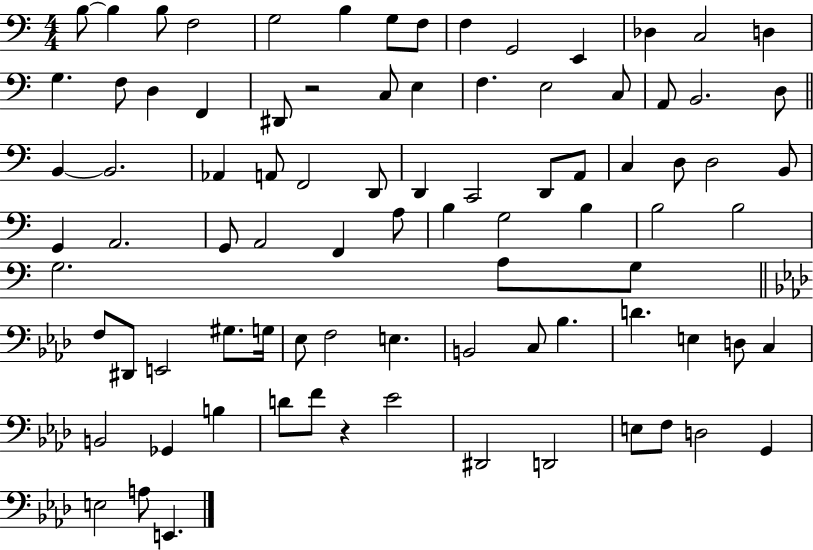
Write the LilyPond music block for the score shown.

{
  \clef bass
  \numericTimeSignature
  \time 4/4
  \key c \major
  b8~ b4 b8 f2 | g2 b4 g8 f8 | f4 g,2 e,4 | des4 c2 d4 | \break g4. f8 d4 f,4 | dis,8 r2 c8 e4 | f4. e2 c8 | a,8 b,2. d8 | \break \bar "||" \break \key a \minor b,4~ b,2. | aes,4 a,8 f,2 d,8 | d,4 c,2 d,8 a,8 | c4 d8 d2 b,8 | \break g,4 a,2. | g,8 a,2 f,4 a8 | b4 g2 b4 | b2 b2 | \break g2. a8 g8 | \bar "||" \break \key aes \major f8 dis,8 e,2 gis8. g16 | ees8 f2 e4. | b,2 c8 bes4. | d'4. e4 d8 c4 | \break b,2 ges,4 b4 | d'8 f'8 r4 ees'2 | dis,2 d,2 | e8 f8 d2 g,4 | \break e2 a8 e,4. | \bar "|."
}